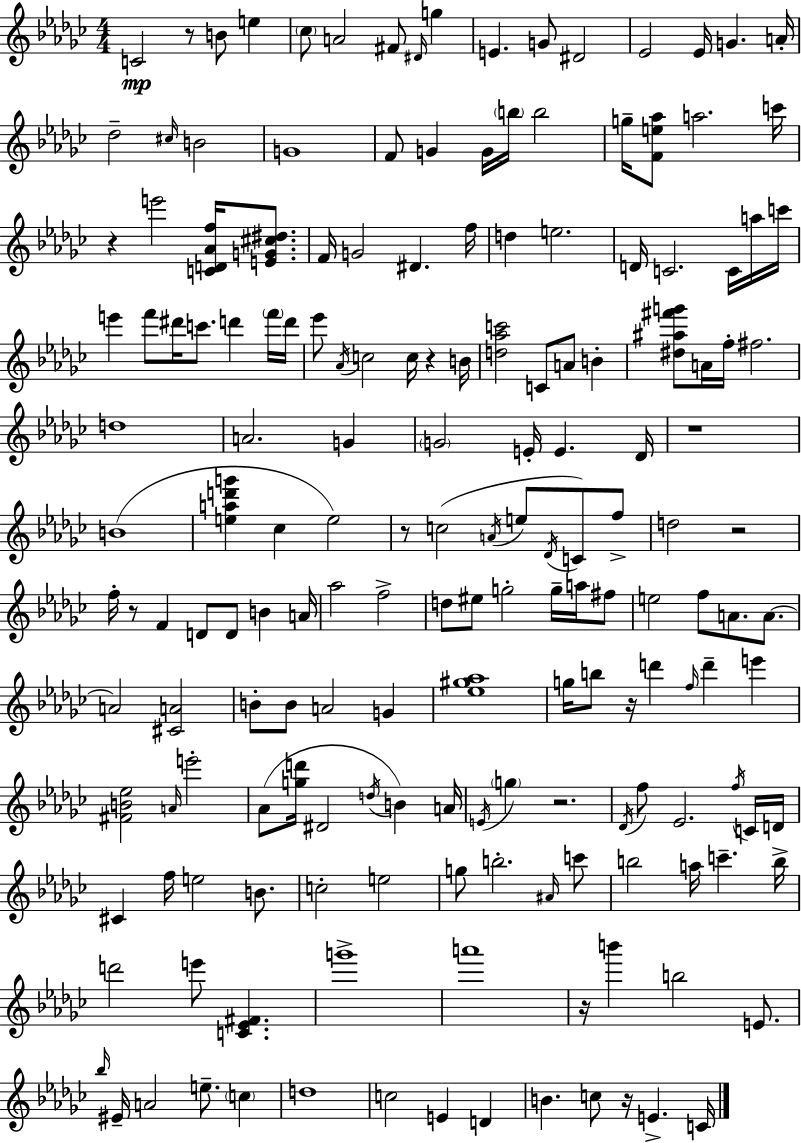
C4/h R/e B4/e E5/q Cb5/e A4/h F#4/e {D#4/s} G5/q E4/q. G4/e D#4/h Eb4/h Eb4/s G4/q. A4/s Db5/h {C#5/s} B4/h G4/w F4/e G4/q G4/s B5/s B5/h G5/s [F4,E5,Ab5]/e A5/h. C6/s R/q E6/h [C4,D4,Ab4,F5]/s [E4,G4,C#5,D#5]/e. F4/s G4/h D#4/q. F5/s D5/q E5/h. D4/s C4/h. C4/s A5/s C6/s E6/q F6/e D#6/s C6/e. D6/q F6/s D6/s Eb6/e {Ab4/s} C5/h C5/s R/q B4/s [D5,Ab5,C6]/h C4/e A4/e B4/q [D#5,A#5,F#6,G6]/e A4/s F5/s F#5/h. D5/w A4/h. G4/q G4/h E4/s E4/q. Db4/s R/w B4/w [E5,A5,D6,G6]/q Cb5/q E5/h R/e C5/h {A4/s} E5/e {Db4/s} C4/e F5/e D5/h R/h F5/s R/e F4/q D4/e D4/e B4/q A4/s Ab5/h F5/h D5/e E#5/e G5/h G5/s A5/s F#5/e E5/h F5/e A4/e. A4/e. A4/h [C#4,A4]/h B4/e B4/e A4/h G4/q [Eb5,G#5,Ab5]/w G5/s B5/e R/s D6/q {F5/s} D6/q E6/q [F#4,B4,Eb5]/h {A4/s} E6/h Ab4/e [G5,D6]/s D#4/h {D5/s} B4/q A4/s {E4/s} G5/q R/h. {Db4/s} F5/e Eb4/h. {F5/s} C4/s D4/s C#4/q F5/s E5/h B4/e. C5/h E5/h G5/e B5/h. {A#4/s} C6/e B5/h A5/s C6/q. B5/s D6/h E6/e [C4,Eb4,F#4]/q. G6/w A6/w R/s B6/q B5/h E4/e. {Bb5/s} E#4/s A4/h E5/e. C5/q D5/w C5/h E4/q D4/q B4/q. C5/e R/s E4/q. C4/s